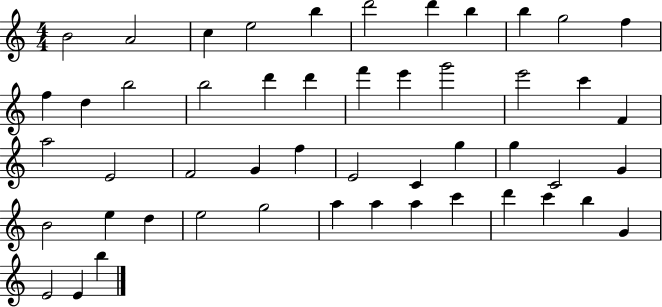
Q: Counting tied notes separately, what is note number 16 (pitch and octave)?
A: D6